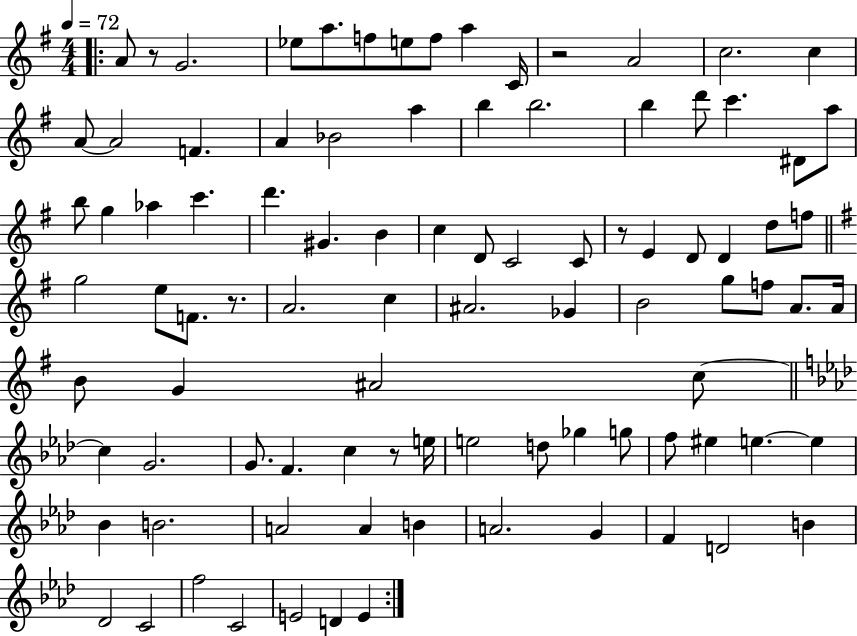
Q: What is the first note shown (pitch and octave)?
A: A4